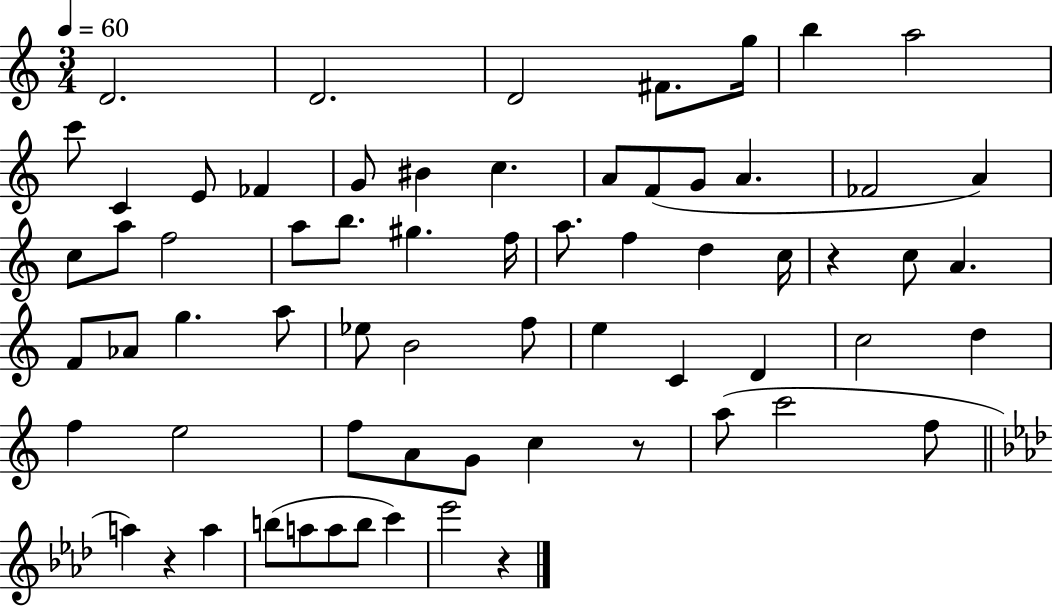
X:1
T:
M:3/4
L:1/8
Q:1/4=60
K:C
D6 | D6 | D4 ^F3/2 g/2 | b2 a4 |
c' C2 E _F2 | G ^B2 c3 | A (F G A3 | _F4 A2) |
c a f4 | a b3/2 ^g3 f/2 | a3/2 f2 d2 c/2 | z2 c A3 |
F _A g3 =a | _e B4 f | e2 C2 D2 | c4 d2 |
f2 e4 | f A G c2 z | (a c'4 f ||
K:Fm
=a2) z2 =a2 | (=b =a =a =b c'2) | e'4 z2 |]